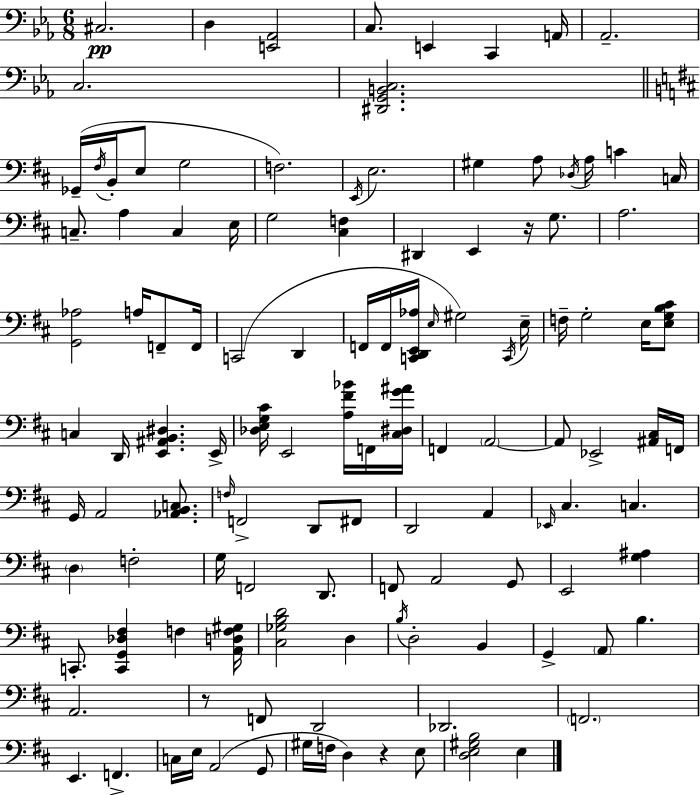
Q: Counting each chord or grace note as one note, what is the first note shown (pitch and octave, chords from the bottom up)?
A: C#3